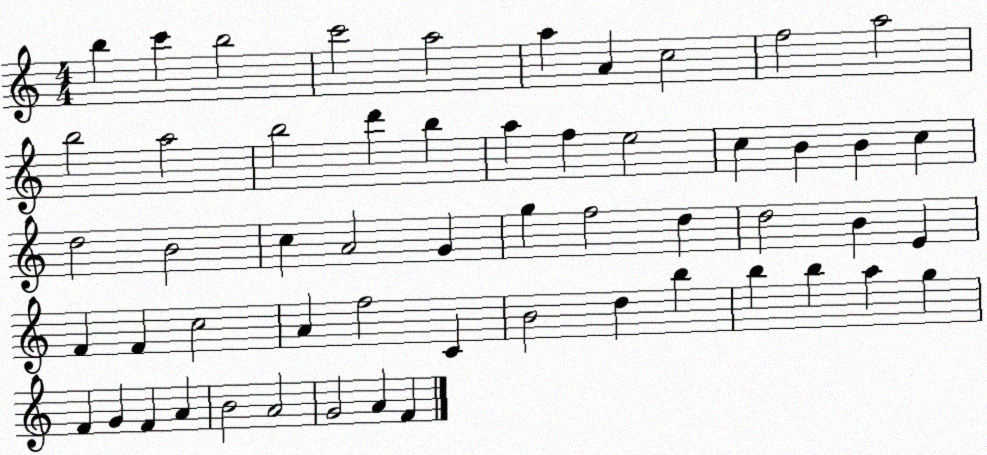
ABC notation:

X:1
T:
M:4/4
L:1/8
K:C
b2 c'2 b4 | c'4 a4 | a2 A2 c4 | f4 a4 |
b4 a4 | b4 d'2 b2 | a2 f2 e4 | c2 B2 B2 c2 |
d4 B4 | c2 A4 G2 | g2 f4 d2 | d4 B2 E2 |
F2 F2 c4 | A2 f4 C2 | B4 d2 b2 | b2 b2 a2 g2 |
F2 G2 F2 A2 | B4 A4 | G4 A2 F2 |]